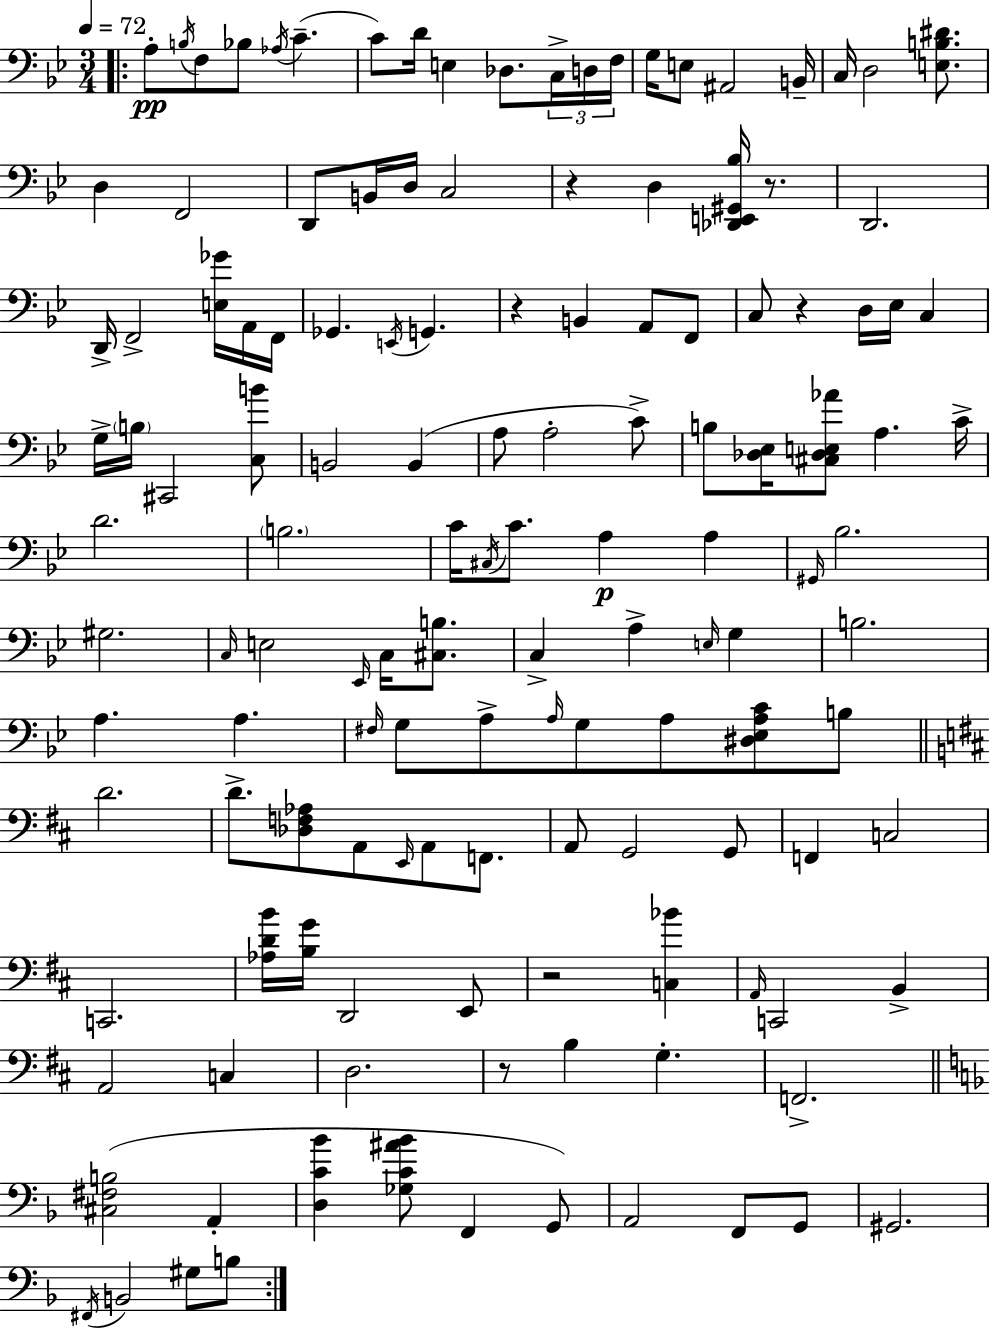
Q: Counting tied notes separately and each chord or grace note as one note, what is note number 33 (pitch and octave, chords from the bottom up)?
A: A2